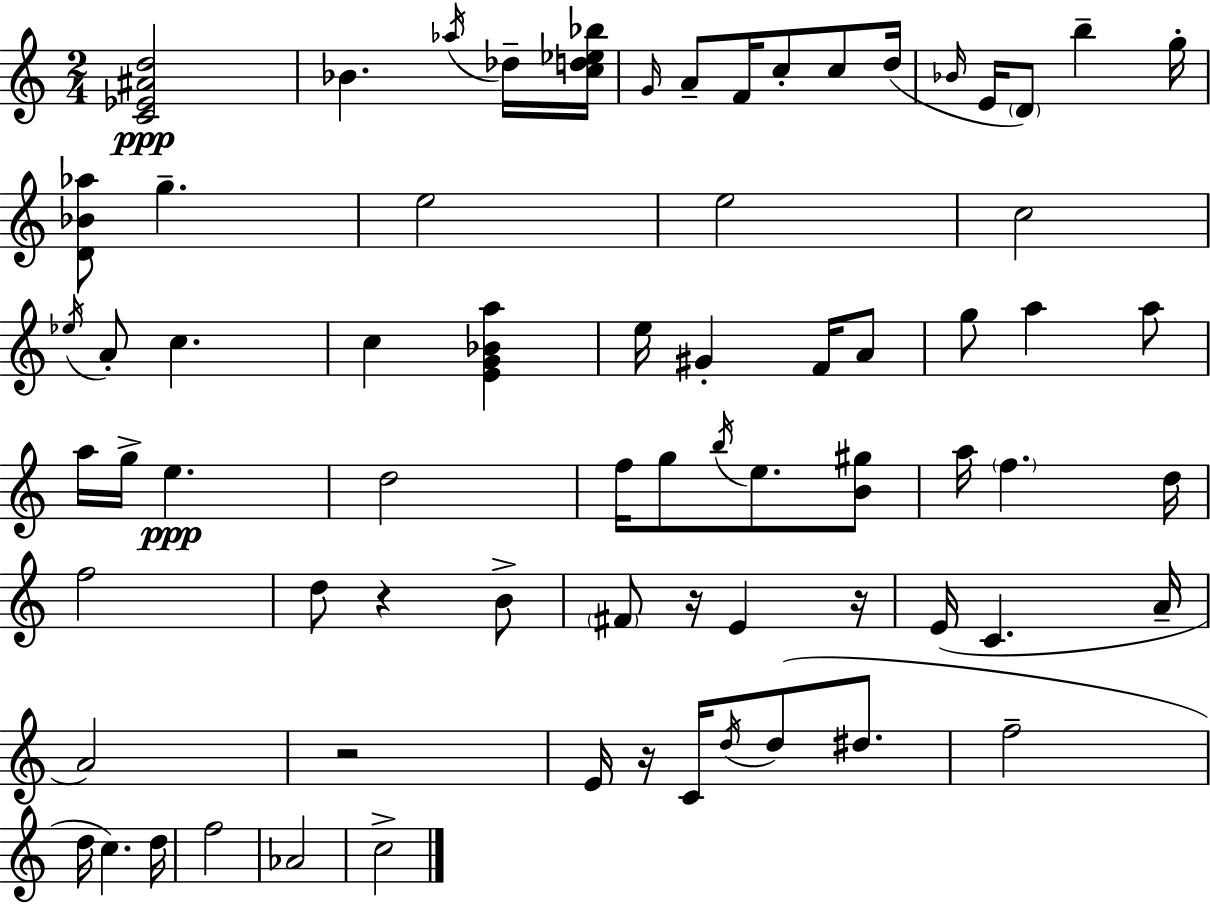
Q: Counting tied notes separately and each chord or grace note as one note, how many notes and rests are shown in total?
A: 71